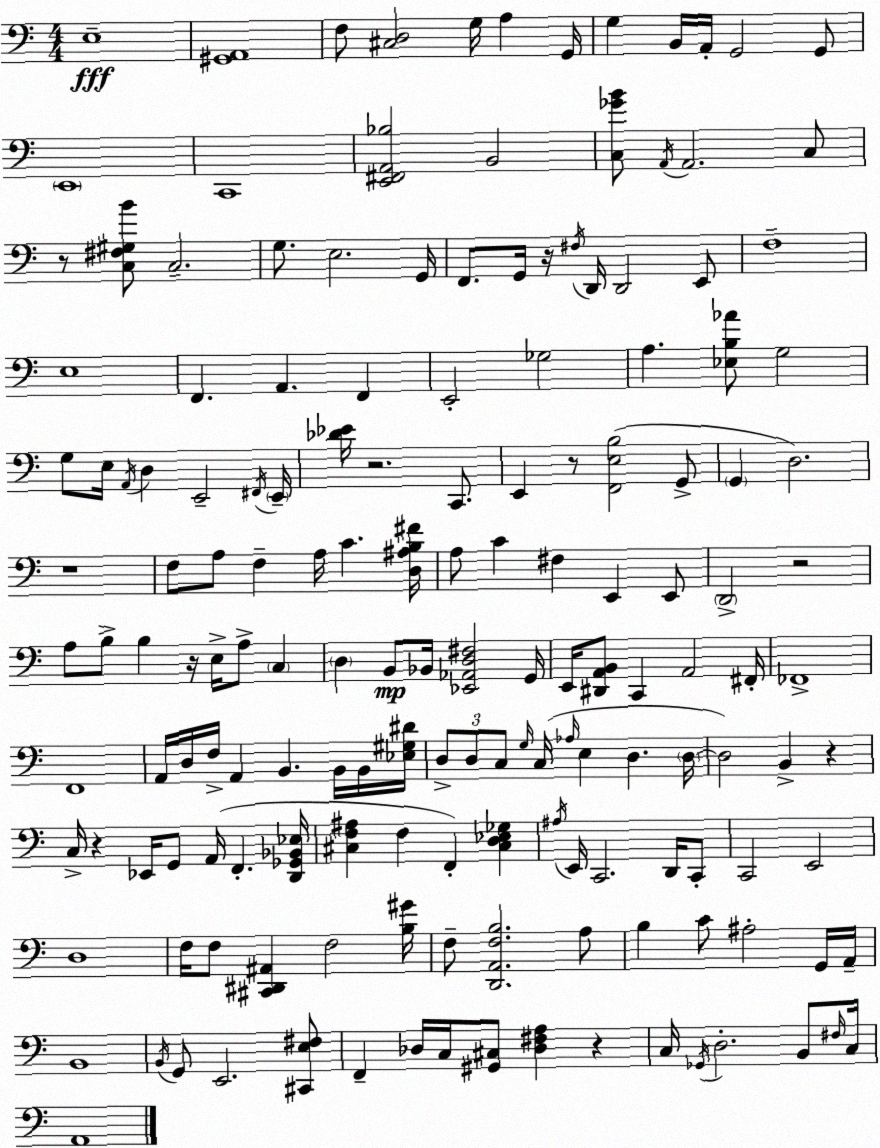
X:1
T:
M:4/4
L:1/8
K:Am clef=bass
!fff!!tenuto!E,8 | [^G,,A,,]8 | F, [^C,D,]4 G,/2 A,2 G,,/2 | G,2 B,,/2 .A,,/2 G,,4 G,, |
E,,8 | C,,8 | [E,,^F,,A,,_B,]4 =B,,4 | [C,_GB] {/A,,/2} A,,6 C, |
z [C,^F,^G,B] !tenuto!C,6 | G,3/2 E,6 G,,/2 | F,,3/2 G,,/2 z/2 {/^F,/2} D,,/2 D,,4 E,, | !tenuto!F,8 |
E,8 | F,,3 A,,3 F,,2 | .E,,4 _G,4 | A,3 [_E,B,_A] G,4 |
G, E,/2 {/A,,/2} D,2 !tenuto!E,,4 {/^F,,/2} !tenuto!E,,/2 | [_D_E]/2 z6 C,,3/2 | E,,2 z ([F,,E,B,]4 !accent!G,, | G,,2 D,6) |
z8 | F, A, !tenuto!F,2 A,/2 C3 [D,^A,B,^F]/2 | A, C2 ^F,2 E,,2 E,, | !accent!D,,4 z4 |
A, !accent!B, B,2 z/2 !accent!E,/2 !accent!A, C,2 | D,2 !mp!B,, _B,,/2 [_E,,_A,,D,^F,]4 G,,/2 | E,,/2 [^D,,A,,B,,] C,,2 A,,4 .^F,,/2 | !accent!_F,,8 |
F,,8 | A,,/2 D,/2 !accent!F,/2 A,,2 B,,3 B,,/2 B,,/2 [_E,^G,^D]/2 | (3!accent!D, D, C, {G,/2} (C,/2 {_A,/2} E,2 D,3 D,/2- | D,4) !accent!B,,2 z2 |
!accent!C,/2 z2 _E,,/2 G,, (A,,/2 .F,,3 [D,,_G,,_B,,_E,]/2 | [^C,F,^A,]2 F,2 .F,,2) [^C,D,_E,_G,]2 | {/^A,/2} E,,/2 C,,6 D,,/2 .C,, | C,,4 E,,4 |
D,8 | F,/2 F, [^C,,^D,,^A,,]2 F,4 [B,^G]/2 | !tenuto!F, [D,,A,,F,B,]6 A, | B,2 C .^A,4 G,,/2 !tenuto!=A,,/2 |
B,,8 | {/B,,/2} G,, E,,6 [^C,,E,^F,] | !tenuto!F,,2 _D,/2 C,/2 [^G,,^C,] [_D,^F,A,]2 z2 | C,/2 {/_G,,/2} .D,6 B,, {^F,/2} C,/2 |
A,,8 |]